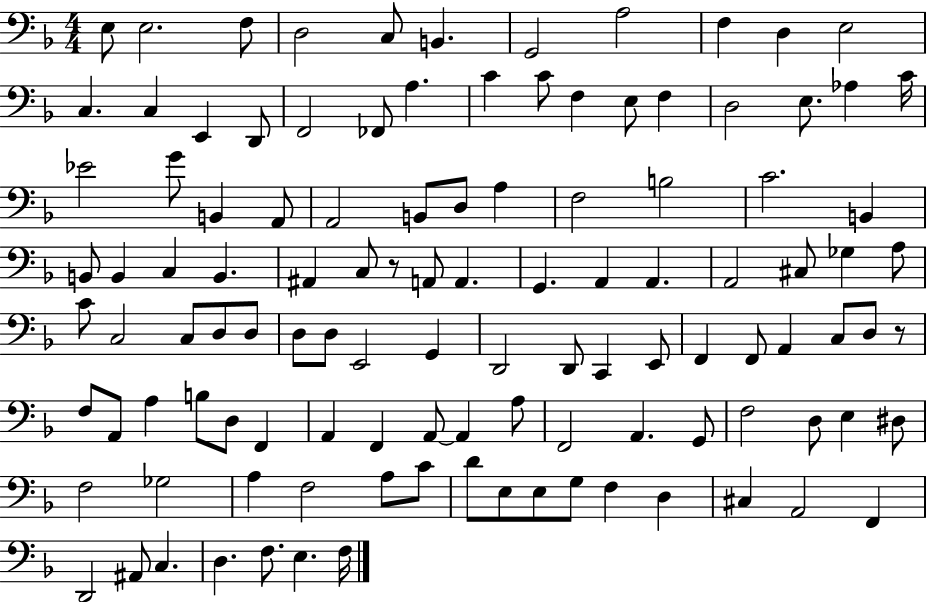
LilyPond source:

{
  \clef bass
  \numericTimeSignature
  \time 4/4
  \key f \major
  e8 e2. f8 | d2 c8 b,4. | g,2 a2 | f4 d4 e2 | \break c4. c4 e,4 d,8 | f,2 fes,8 a4. | c'4 c'8 f4 e8 f4 | d2 e8. aes4 c'16 | \break ees'2 g'8 b,4 a,8 | a,2 b,8 d8 a4 | f2 b2 | c'2. b,4 | \break b,8 b,4 c4 b,4. | ais,4 c8 r8 a,8 a,4. | g,4. a,4 a,4. | a,2 cis8 ges4 a8 | \break c'8 c2 c8 d8 d8 | d8 d8 e,2 g,4 | d,2 d,8 c,4 e,8 | f,4 f,8 a,4 c8 d8 r8 | \break f8 a,8 a4 b8 d8 f,4 | a,4 f,4 a,8~ a,4 a8 | f,2 a,4. g,8 | f2 d8 e4 dis8 | \break f2 ges2 | a4 f2 a8 c'8 | d'8 e8 e8 g8 f4 d4 | cis4 a,2 f,4 | \break d,2 ais,8 c4. | d4. f8. e4. f16 | \bar "|."
}